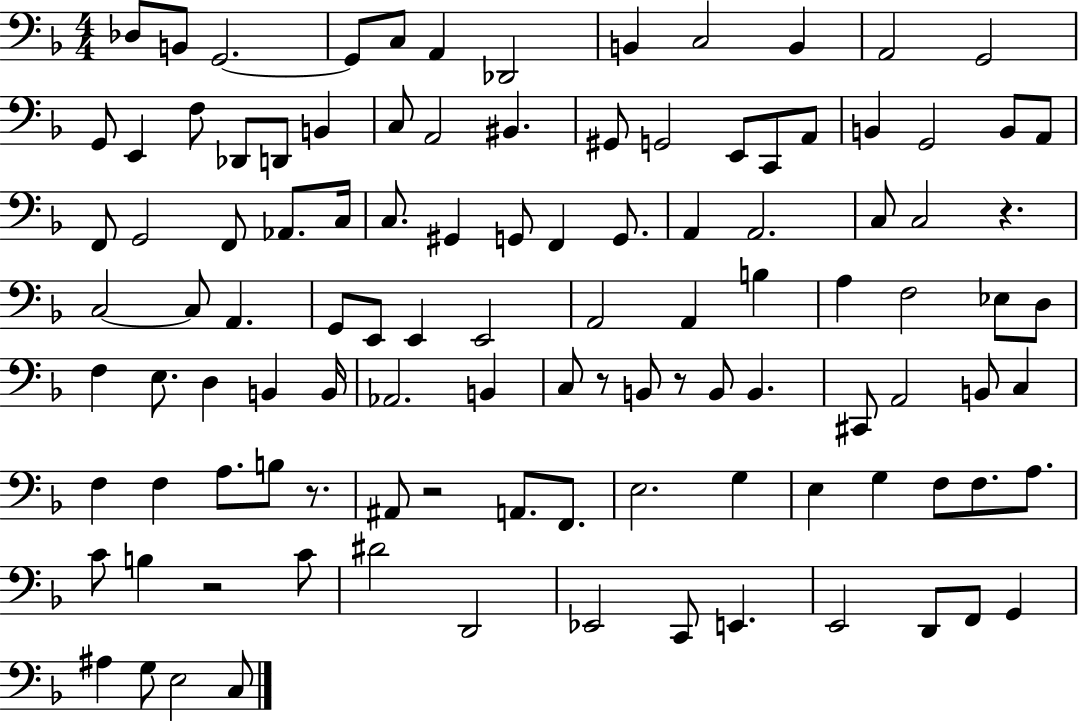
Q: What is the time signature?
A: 4/4